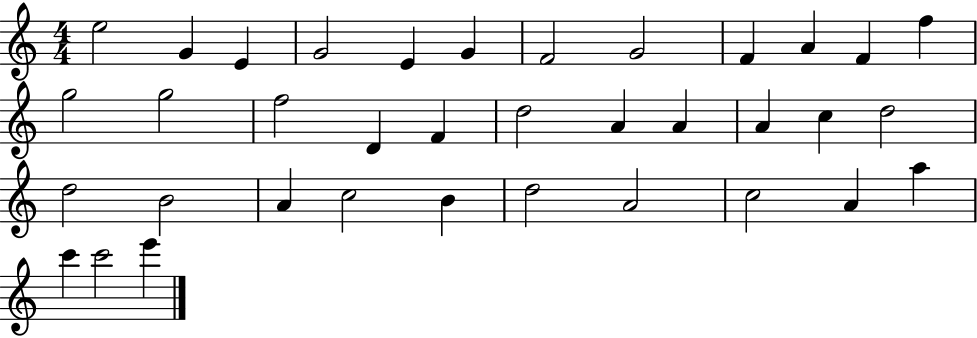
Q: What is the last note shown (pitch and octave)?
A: E6